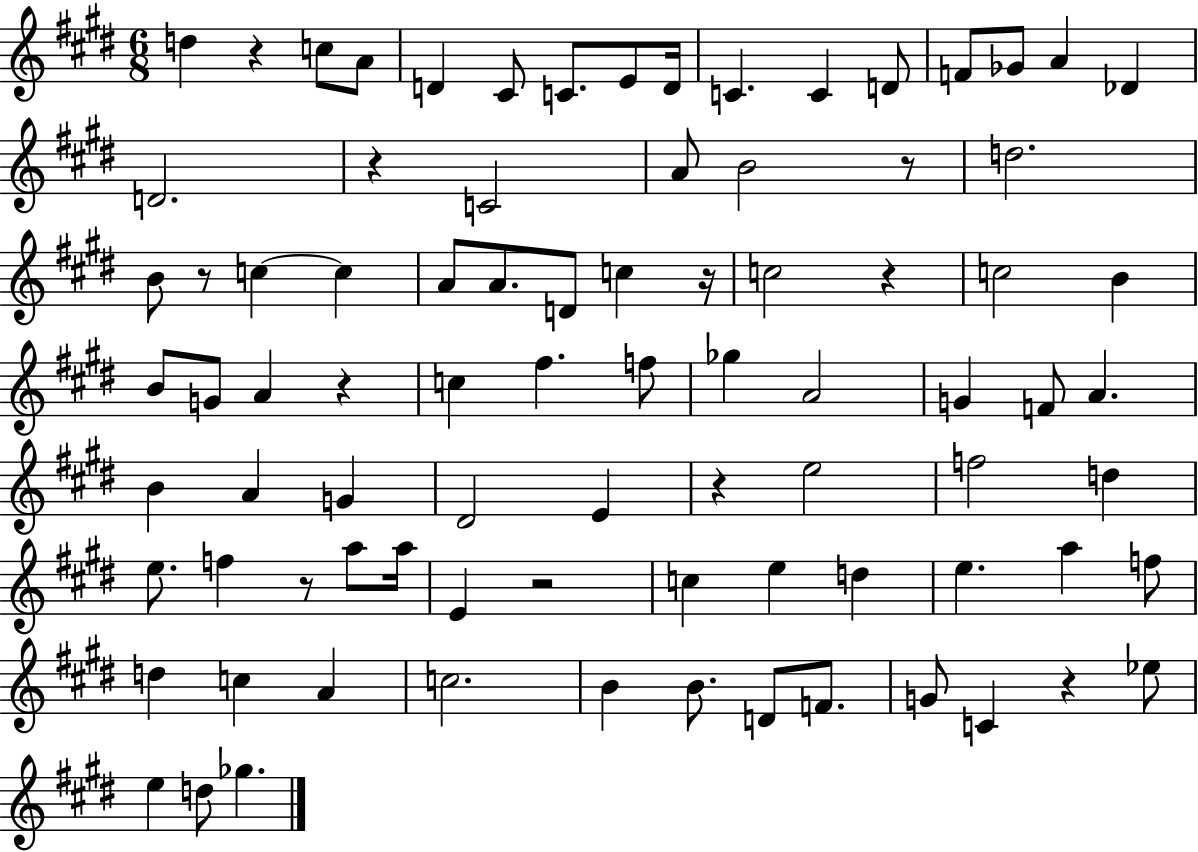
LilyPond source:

{
  \clef treble
  \numericTimeSignature
  \time 6/8
  \key e \major
  d''4 r4 c''8 a'8 | d'4 cis'8 c'8. e'8 d'16 | c'4. c'4 d'8 | f'8 ges'8 a'4 des'4 | \break d'2. | r4 c'2 | a'8 b'2 r8 | d''2. | \break b'8 r8 c''4~ c''4 | a'8 a'8. d'8 c''4 r16 | c''2 r4 | c''2 b'4 | \break b'8 g'8 a'4 r4 | c''4 fis''4. f''8 | ges''4 a'2 | g'4 f'8 a'4. | \break b'4 a'4 g'4 | dis'2 e'4 | r4 e''2 | f''2 d''4 | \break e''8. f''4 r8 a''8 a''16 | e'4 r2 | c''4 e''4 d''4 | e''4. a''4 f''8 | \break d''4 c''4 a'4 | c''2. | b'4 b'8. d'8 f'8. | g'8 c'4 r4 ees''8 | \break e''4 d''8 ges''4. | \bar "|."
}